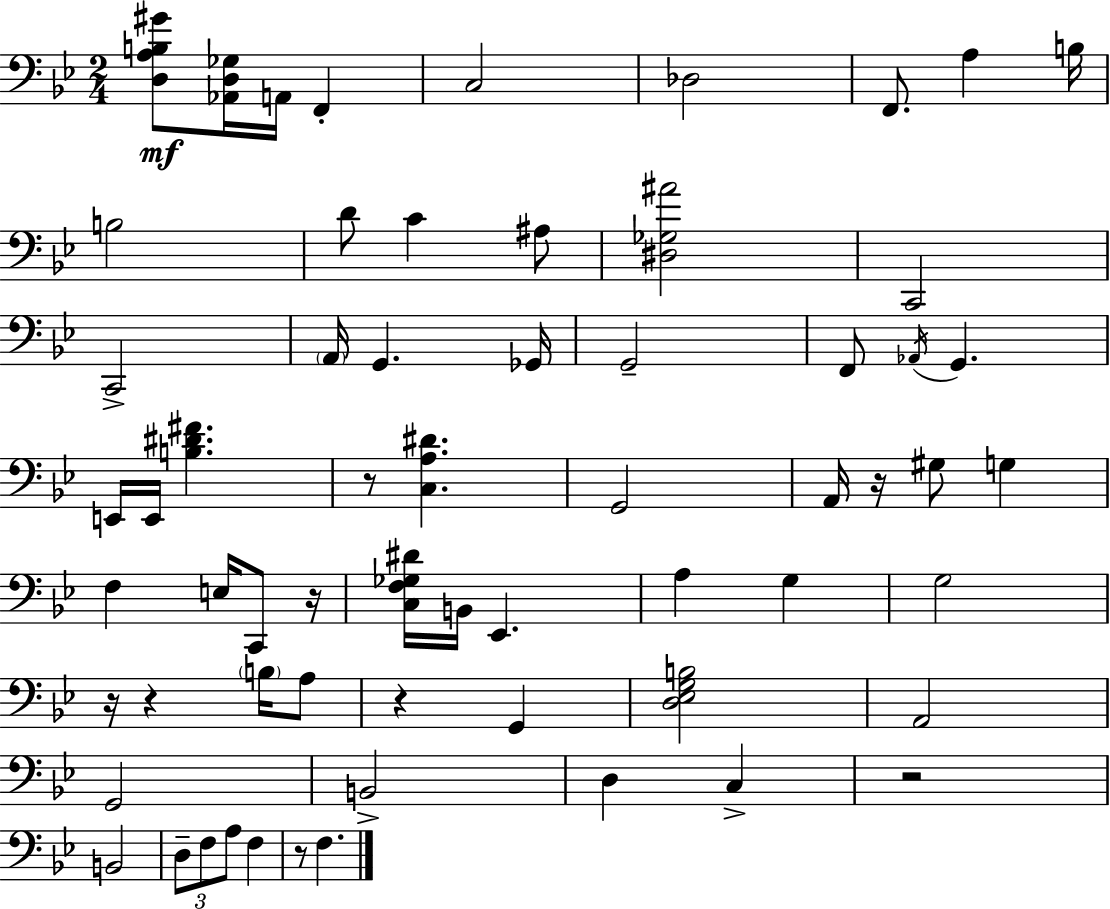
{
  \clef bass
  \numericTimeSignature
  \time 2/4
  \key bes \major
  <d a b gis'>8\mf <aes, d ges>16 a,16 f,4-. | c2 | des2 | f,8. a4 b16 | \break b2 | d'8 c'4 ais8 | <dis ges ais'>2 | c,2 | \break c,2-> | \parenthesize a,16 g,4. ges,16 | g,2-- | f,8 \acciaccatura { aes,16 } g,4. | \break e,16 e,16 <b dis' fis'>4. | r8 <c a dis'>4. | g,2 | a,16 r16 gis8 g4 | \break f4 e16 c,8 r16 | <c f ges dis'>16 b,16 ees,4. | a4 g4 | g2 | \break r16 r4 \parenthesize b16 a8 | r4 g,4 | <d ees g b>2 | a,2 | \break g,2 | b,2-> | d4 c4-> | r2 | \break b,2 | \tuplet 3/2 { d8-- f8 a8 } f4 | r8 f4. | \bar "|."
}